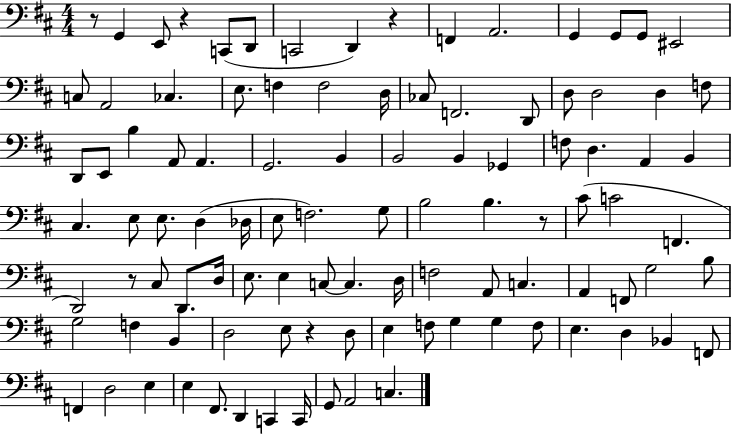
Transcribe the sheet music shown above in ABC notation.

X:1
T:
M:4/4
L:1/8
K:D clef=bass
z G,,2 E,, z2 (=C,, D,, | =C,,4 D,,2) z2 | =F,,2 A,,6 | G,,2 G,, G,, ^E,,4 |
=C, A,,4 _C,3 | E,3/2 =F,2 =F,4 D,/2 | _C, =F,,6 D,, | D, D,4 D,2 =F, |
D,, E,, B,2 A,, A,,3 | G,,6 B,,2 | B,,4 B,,2 _G,,2 | =F, D,3 A,,2 B,,2 |
C,3 E, E,3/2 (D,2 _D,/2 | E, =F,6) G, | B,4 B,3 z | (C =C4 =F,,3 |
D,,4) z C, D,,3/2 D,/2 | E,3/2 E,2 =C,- =C,3 D,/2 | =F,4 A,, =C,3 | A,,2 =F,, G,4 B, |
G,4 =F,2 B,,2 | D,4 E, z2 D, | E,2 =F, G,2 G,2 =F, | E,3 D,2 _B,,2 =F,, |
=F,,2 D,4 E,2 | E,2 F,,3/2 D,,2 =C,,2 =C,,/2 | G,, A,,4 =C,3 |]